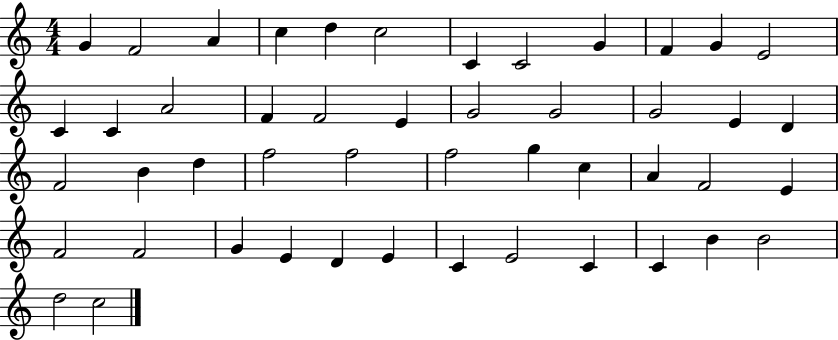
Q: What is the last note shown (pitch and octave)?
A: C5